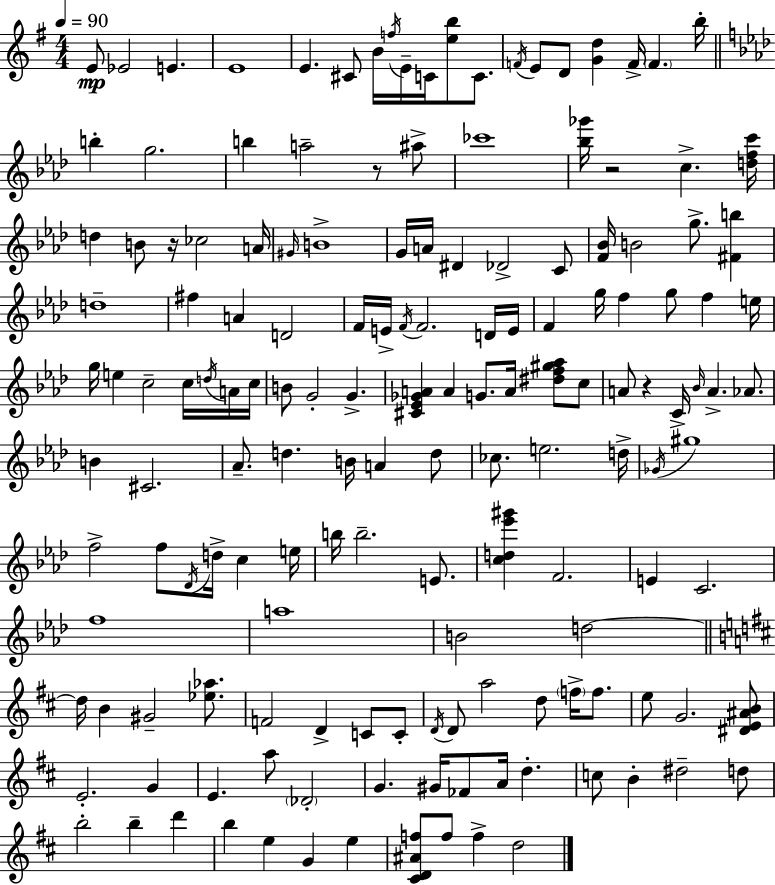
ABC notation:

X:1
T:
M:4/4
L:1/8
Q:1/4=90
K:G
!mp!E _E4 =E3 | E8 | E3 ^C B/2 {/=f/2} !tenuto!E/2 =C/2 [eb] =C3/2 | {/=F/2} E D [Gd]2 !accent!=F/2 =F3 .b/2 ||
K:Ab
.=b2 g6 | =b2 !tenuto!=a4 z !accent!^a | _c'8 | [b_g']/2 z4 !accent!c3 [=dfc']/2 |
=d2 =B z/2 _c4 =A/2 | {^G/2} !accent!=B8 | G/2 =A/2 ^D2 !accent!_D4 C | [FB]/2 =B4 !accent!g3/2 [^F=b]2 |
!tenuto!=d8 | ^f2 =A2 =D4 | F/2 !accent!=E/2 {/F/2} F6 =D/2 =E/2 | F2 g/2 f2 g f2 =e/2 |
g/2 =e2 !tenuto!c4 c/2 {/=d/2} =A/2 c/2 | =B .G4 !accent!G3 | [^CE_G=A]2 =A2 =G3/2 =A/2 [^df^g_a] =c | =A z2 !accent!C/2 {B/2} !accent!=A3 _A3/2 |
=B2 ^C6 | !tenuto!A3/2 =d3 =B/2 =A2 =d | _c3/2 =e6 !accent!=d/2 | {/_G/2} ^g8 |
!accent!f4 f {/D/2} !accent!=d/2 c2 =e/2 | =b/2 !tenuto!=b6 =E3/2 | [c=de'^g']2 F6 | =E2 C6 |
f8 | =a8 | =B4 =d4- ||
K:Bm
d/2 B2 !tenuto!^G4 [_e_a]3/2 | =F4 !accent!D2 =C .=C | {/D/2} D a4 d !accent!=f/2 =f3/2 | e G6 [^DE^AB] |
.E6 G2 | E3 a ._D4 | G3 ^G/2 _F A/2 .d3 | =c .B2 !tenuto!^d4 =d |
.b4 !tenuto!b2 d'2 | b2 e2 G2 e2 | [CD^A=f] =f !accent!=f2 d4 |]